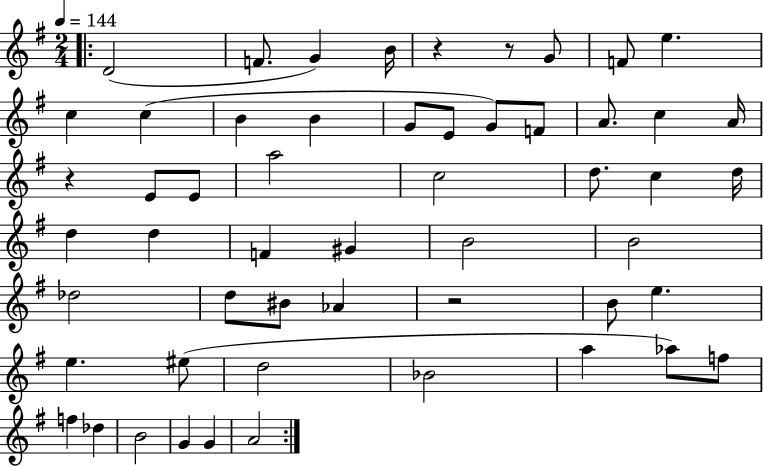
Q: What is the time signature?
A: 2/4